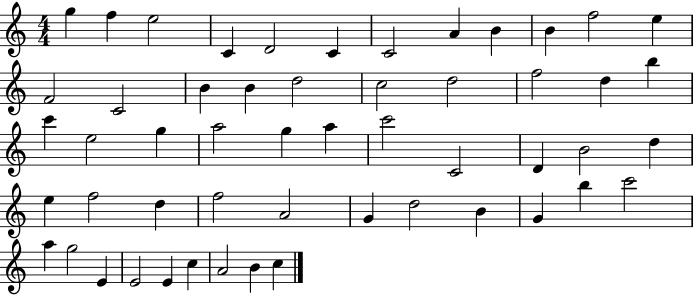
{
  \clef treble
  \numericTimeSignature
  \time 4/4
  \key c \major
  g''4 f''4 e''2 | c'4 d'2 c'4 | c'2 a'4 b'4 | b'4 f''2 e''4 | \break f'2 c'2 | b'4 b'4 d''2 | c''2 d''2 | f''2 d''4 b''4 | \break c'''4 e''2 g''4 | a''2 g''4 a''4 | c'''2 c'2 | d'4 b'2 d''4 | \break e''4 f''2 d''4 | f''2 a'2 | g'4 d''2 b'4 | g'4 b''4 c'''2 | \break a''4 g''2 e'4 | e'2 e'4 c''4 | a'2 b'4 c''4 | \bar "|."
}